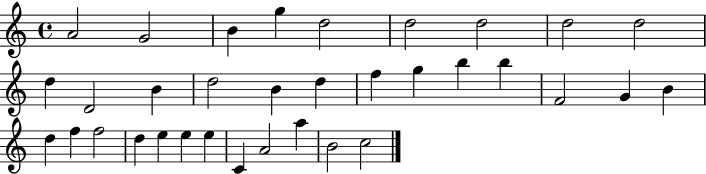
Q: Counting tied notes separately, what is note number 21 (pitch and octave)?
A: G4